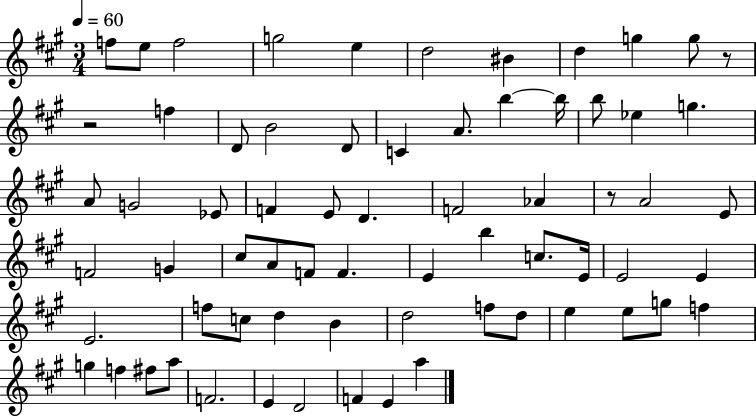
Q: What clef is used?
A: treble